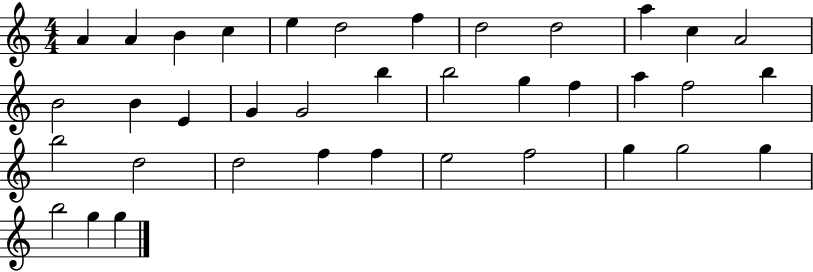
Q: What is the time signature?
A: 4/4